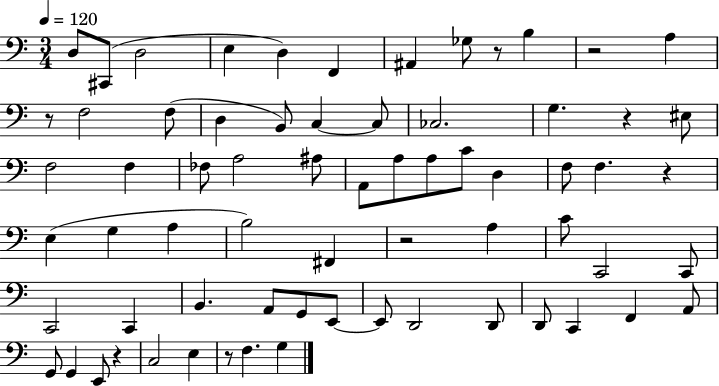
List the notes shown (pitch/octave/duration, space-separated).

D3/e C#2/e D3/h E3/q D3/q F2/q A#2/q Gb3/e R/e B3/q R/h A3/q R/e F3/h F3/e D3/q B2/e C3/q C3/e Cb3/h. G3/q. R/q E#3/e F3/h F3/q Fb3/e A3/h A#3/e A2/e A3/e A3/e C4/e D3/q F3/e F3/q. R/q E3/q G3/q A3/q B3/h F#2/q R/h A3/q C4/e C2/h C2/e C2/h C2/q B2/q. A2/e G2/e E2/e E2/e D2/h D2/e D2/e C2/q F2/q A2/e G2/e G2/q E2/e R/q C3/h E3/q R/e F3/q. G3/q